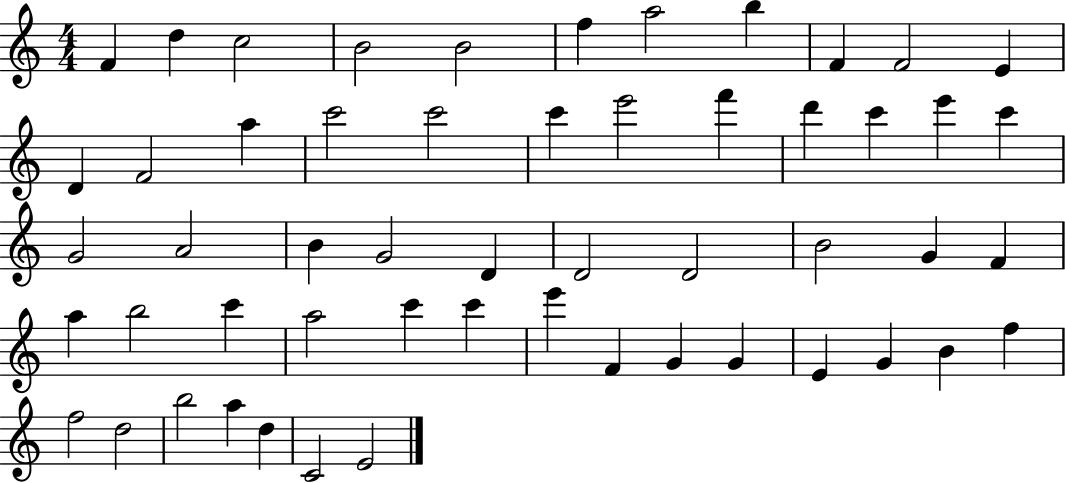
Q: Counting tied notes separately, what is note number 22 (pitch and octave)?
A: E6